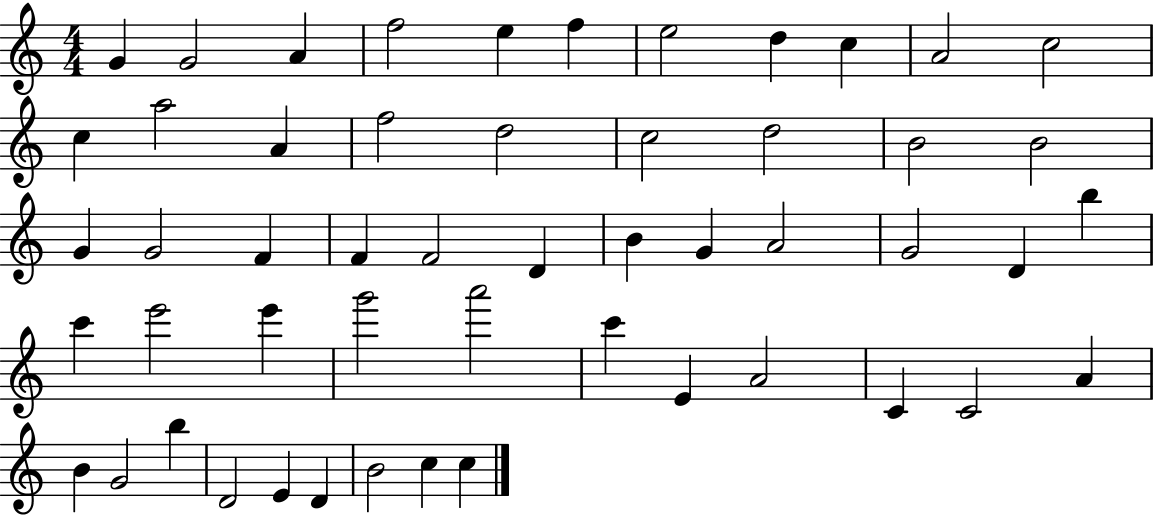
X:1
T:
M:4/4
L:1/8
K:C
G2 G4 A2 | f4 e2 f2 | e4 d2 c2 | A4 c4 |
c2 a4 A2 | f4 d4 | c4 d4 | B4 B4 |
G2 G4 F2 | F2 F4 D2 | B2 G2 A4 | G4 D2 b2 |
c'2 e'4 e'2 | g'4 a'4 | c'2 E2 A4 | C2 C4 A2 |
B2 G4 b2 | D4 E2 D2 | B4 c2 c2 |]